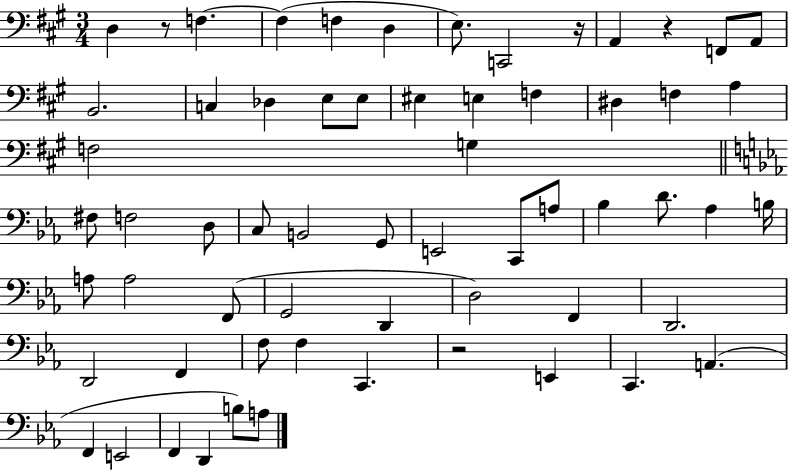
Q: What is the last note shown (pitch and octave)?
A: A3